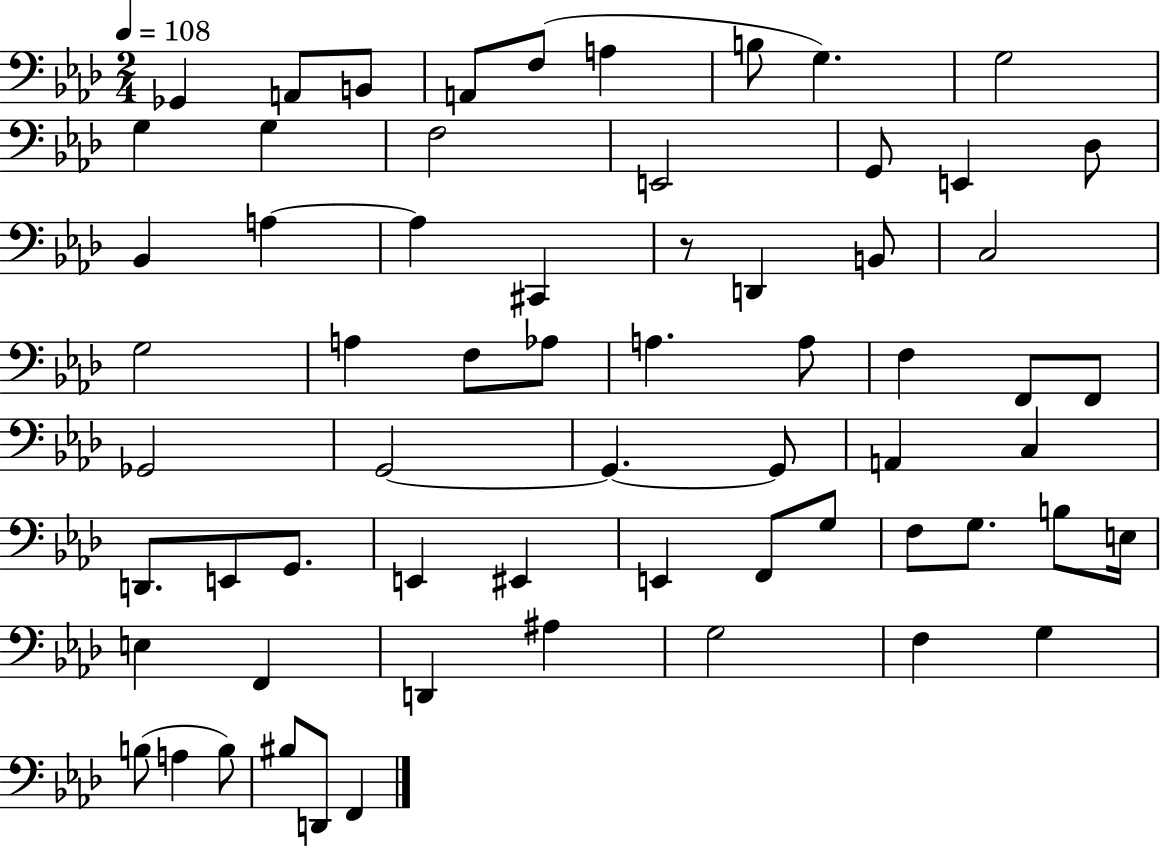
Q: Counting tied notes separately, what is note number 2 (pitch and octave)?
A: A2